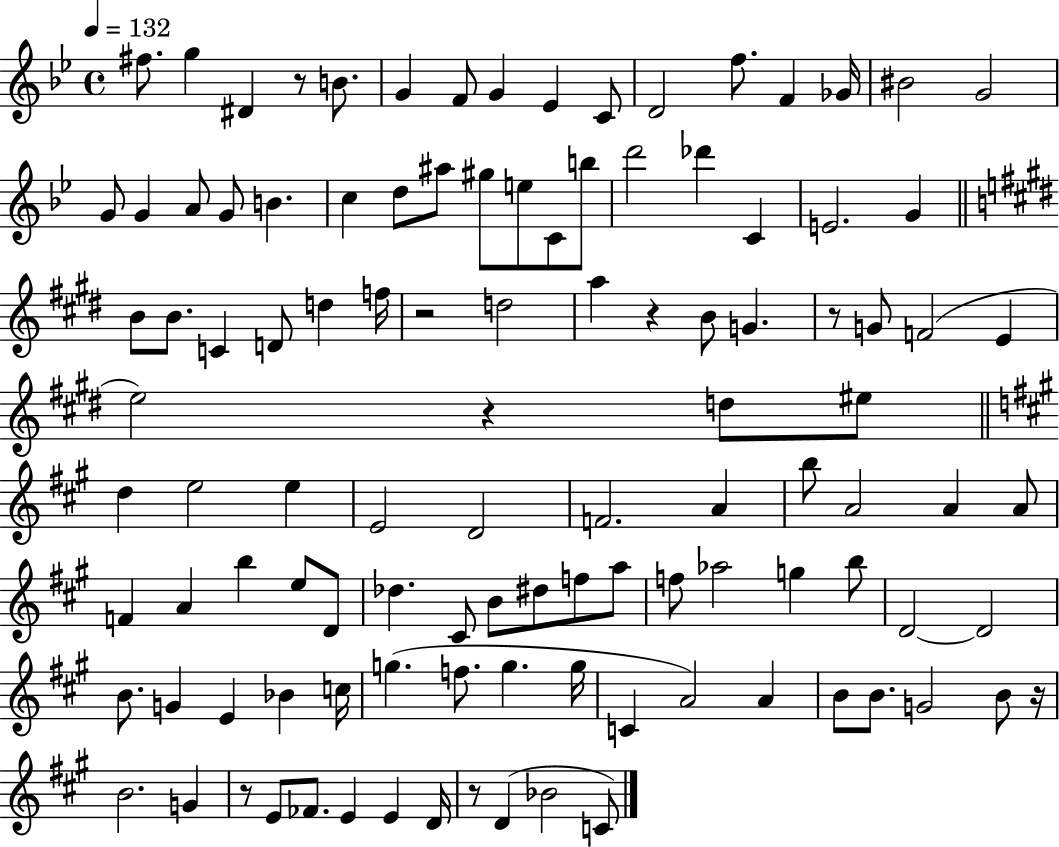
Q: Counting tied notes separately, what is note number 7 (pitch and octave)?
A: G4